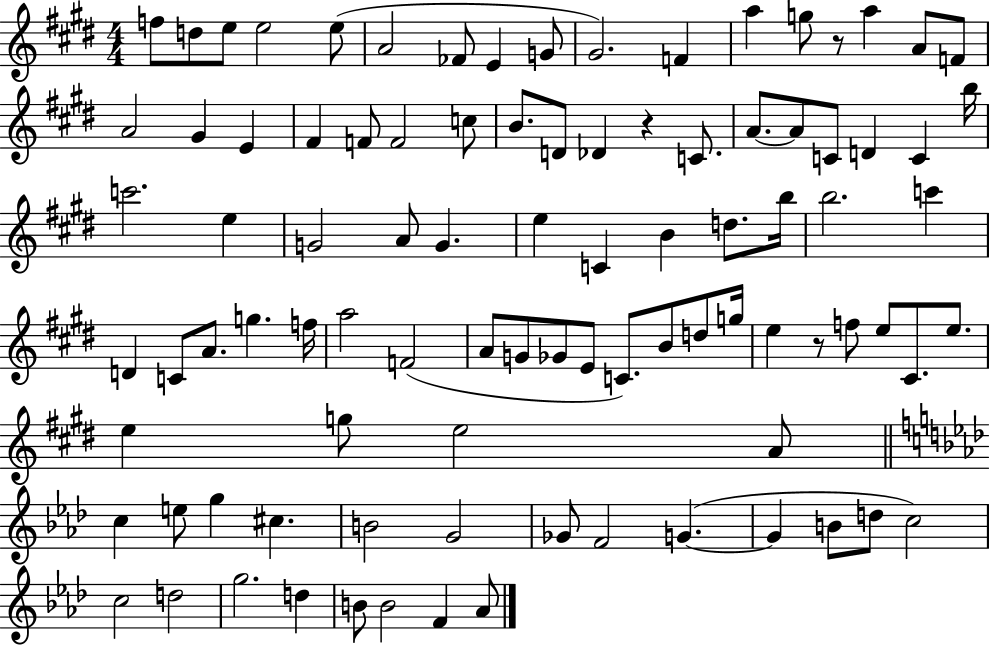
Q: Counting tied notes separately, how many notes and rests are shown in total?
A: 93